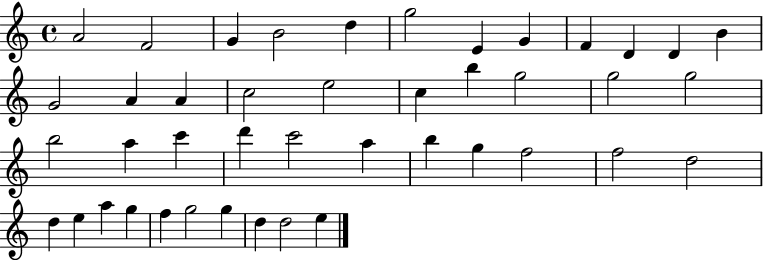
{
  \clef treble
  \time 4/4
  \defaultTimeSignature
  \key c \major
  a'2 f'2 | g'4 b'2 d''4 | g''2 e'4 g'4 | f'4 d'4 d'4 b'4 | \break g'2 a'4 a'4 | c''2 e''2 | c''4 b''4 g''2 | g''2 g''2 | \break b''2 a''4 c'''4 | d'''4 c'''2 a''4 | b''4 g''4 f''2 | f''2 d''2 | \break d''4 e''4 a''4 g''4 | f''4 g''2 g''4 | d''4 d''2 e''4 | \bar "|."
}